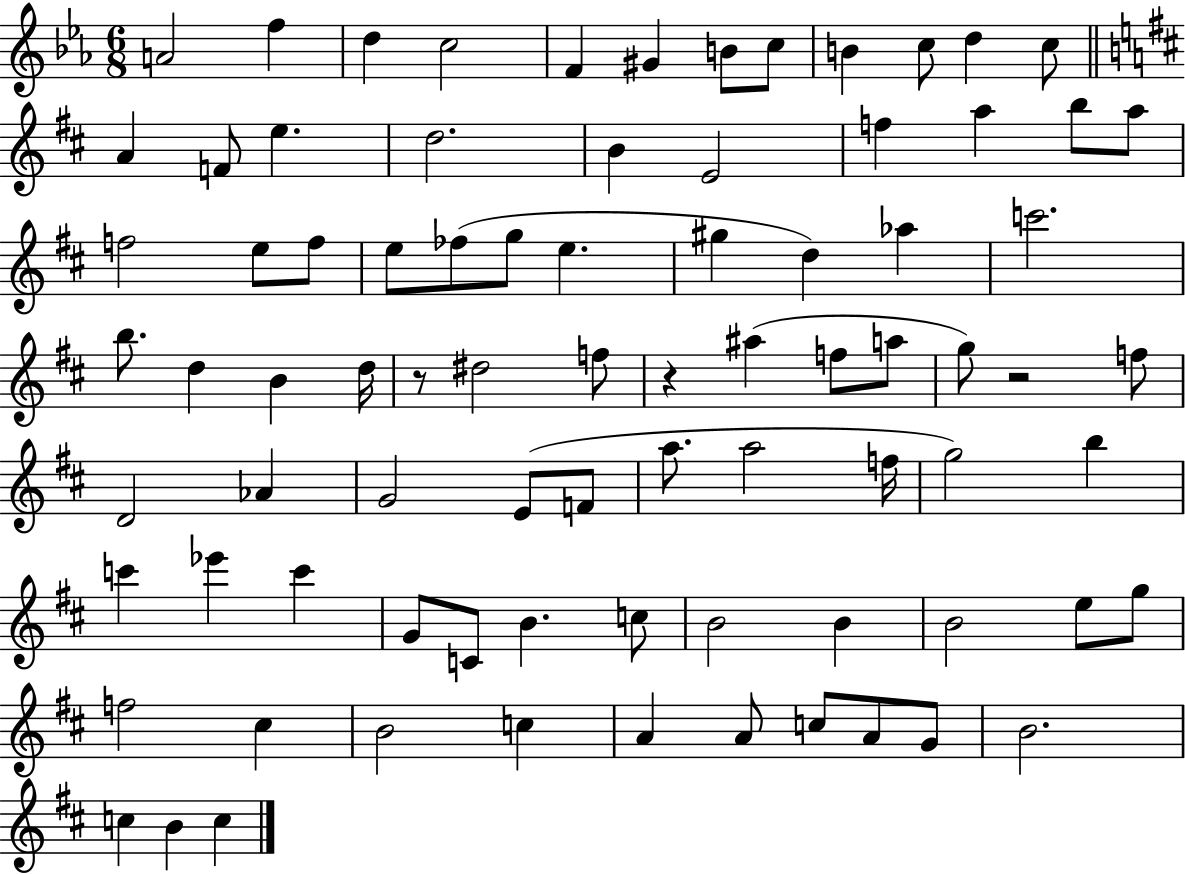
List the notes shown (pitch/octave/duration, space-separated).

A4/h F5/q D5/q C5/h F4/q G#4/q B4/e C5/e B4/q C5/e D5/q C5/e A4/q F4/e E5/q. D5/h. B4/q E4/h F5/q A5/q B5/e A5/e F5/h E5/e F5/e E5/e Fb5/e G5/e E5/q. G#5/q D5/q Ab5/q C6/h. B5/e. D5/q B4/q D5/s R/e D#5/h F5/e R/q A#5/q F5/e A5/e G5/e R/h F5/e D4/h Ab4/q G4/h E4/e F4/e A5/e. A5/h F5/s G5/h B5/q C6/q Eb6/q C6/q G4/e C4/e B4/q. C5/e B4/h B4/q B4/h E5/e G5/e F5/h C#5/q B4/h C5/q A4/q A4/e C5/e A4/e G4/e B4/h. C5/q B4/q C5/q